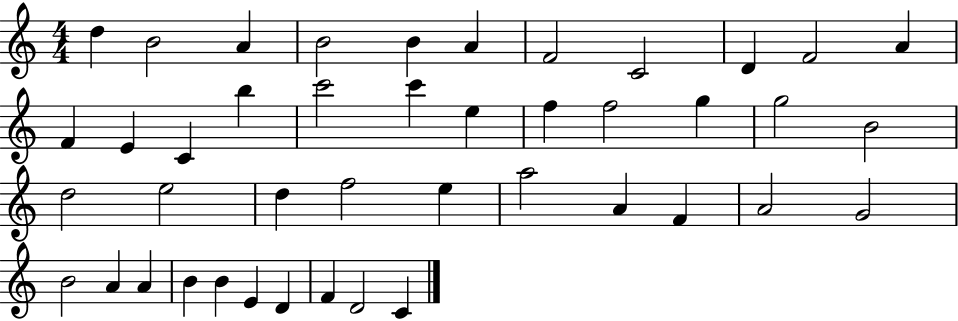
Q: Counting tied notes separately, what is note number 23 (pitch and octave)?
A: B4